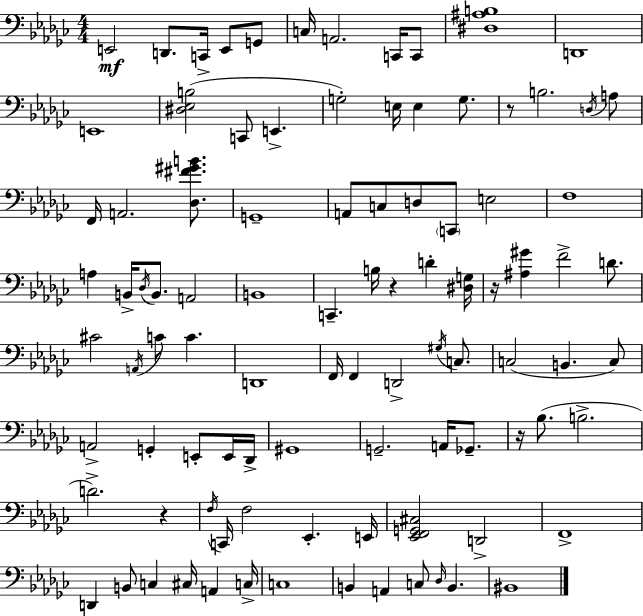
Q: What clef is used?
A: bass